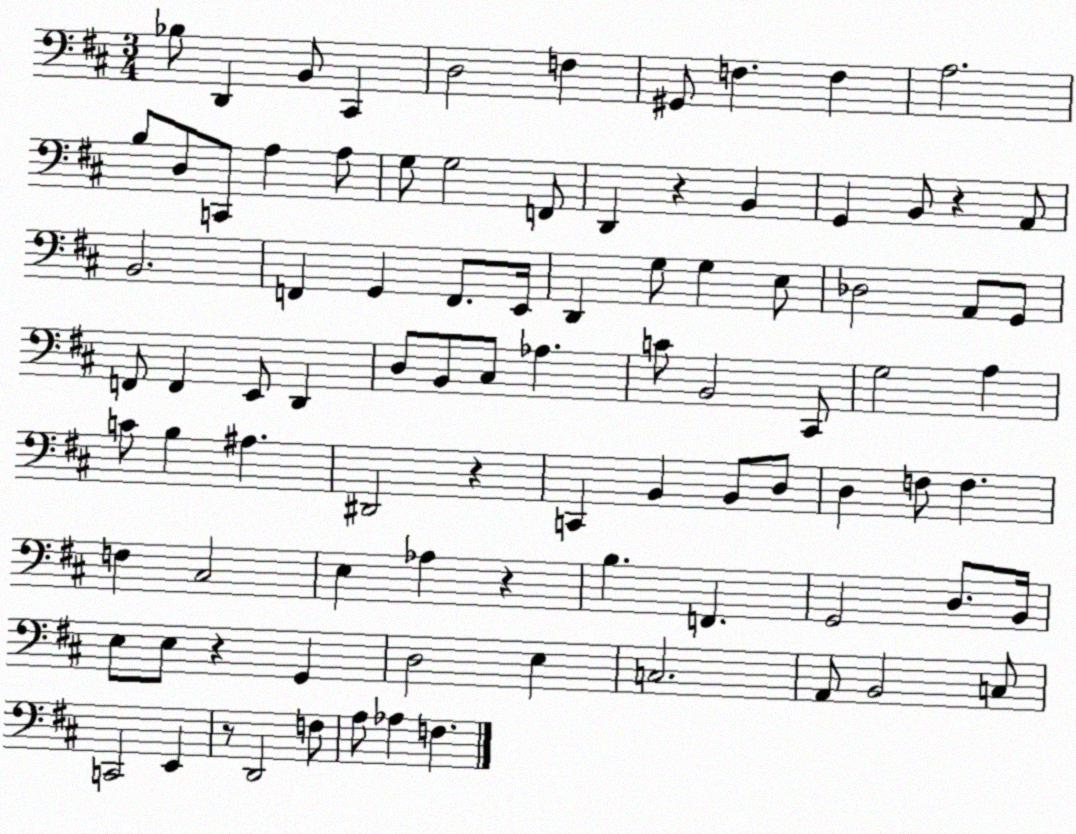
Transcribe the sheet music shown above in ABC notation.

X:1
T:
M:3/4
L:1/8
K:D clef=bass
_B, D,,2 =B,, C,,2 | D,4 =F,2 | ^G,, =F,3 =F,2 | A,6 |
B, D, =C,, A,2 A, | G, G,4 =F,, | D,,2 z2 B,,2 | G,,2 B,, z2 A,, |
B,,6 | =F,,2 G,,2 =F,,3/2 E,,/2 | D,,2 G, G,2 E, | _D,4 A,, G,, |
=F,, =F,,2 E,, D,,2 | D, B,, C, _A,3 | =C B,,4 ^C,, | G,4 A,2 |
=C B,2 ^A,3 | ^D,,4 z2 | =C,,2 B,,2 B,, D, | D,2 =F, =F,3 |
=F,2 C,4 | E,2 _A,2 z2 | B,3 =F,,3 | G,,4 D,3/2 B,,/2 |
E, E, z2 G,,2 | D,4 E,2 | =C,6 | A,, B,,4 =C, |
=C,,4 E,,2 | z D,,4 =F, | A, _A,2 =F,3 |]